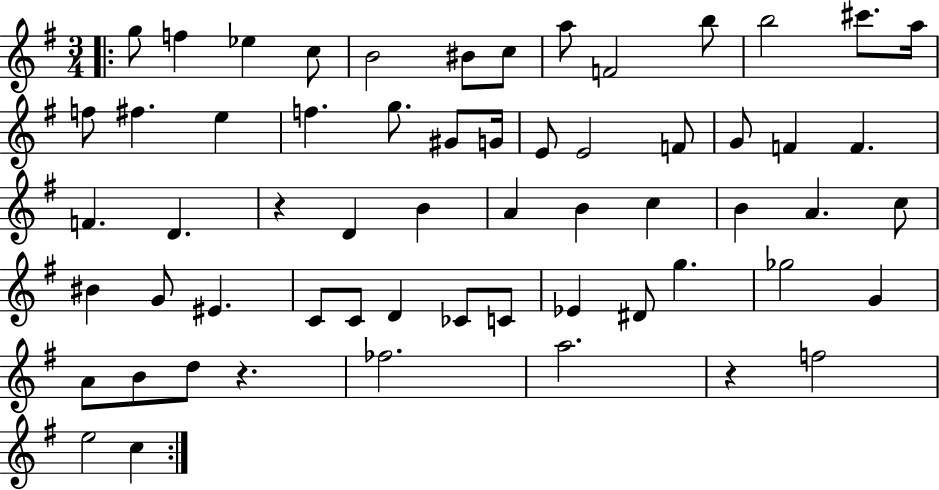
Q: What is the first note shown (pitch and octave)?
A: G5